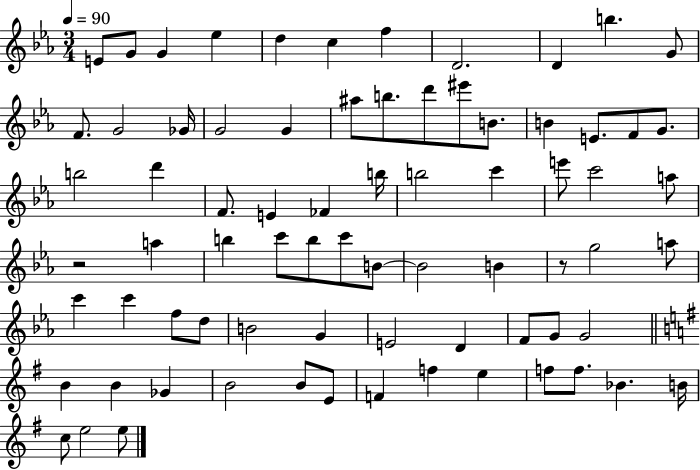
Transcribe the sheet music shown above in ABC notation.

X:1
T:
M:3/4
L:1/8
Q:1/4=90
K:Eb
=E G G2 _e2 | d2 c2 f2 | D6 | D2 =b3 G |
F3/2 G4 _G/2 | G4 G2 | ^a =b3/2 d' ^e' =B3/2 | =B2 =E3/2 F G3/2 |
=b4 d'2 | F3/2 =E2 _F2 =b/2 | =b4 c'2 | =e' c'4 =a |
z4 =a2 | =b2 c' =b c' =B- | =B4 =B2 | z g4 =a |
c'2 c'2 f d | =B4 G2 | =E4 D2 | F G G4 ||
K:G
B2 B2 _G2 | B4 B E | =F2 =f2 e2 | =f =f3/2 _B3 =B/2 |
c e4 e |]